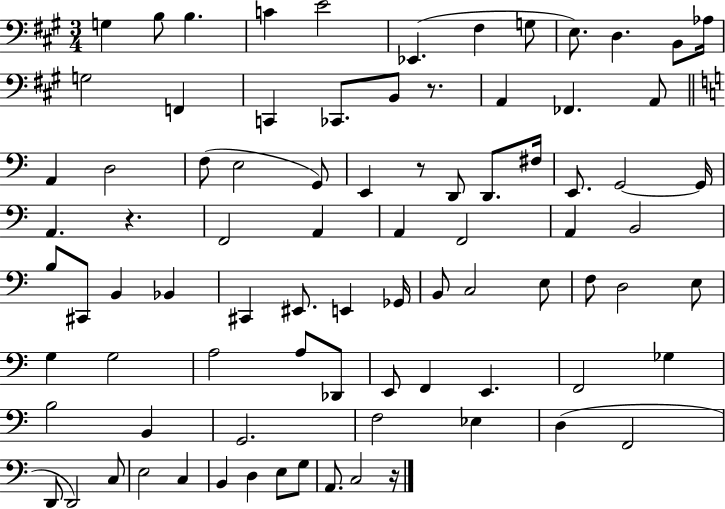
{
  \clef bass
  \numericTimeSignature
  \time 3/4
  \key a \major
  g4 b8 b4. | c'4 e'2 | ees,4.( fis4 g8 | e8.) d4. b,8 aes16 | \break g2 f,4 | c,4 ces,8. b,8 r8. | a,4 fes,4. a,8 | \bar "||" \break \key a \minor a,4 d2 | f8( e2 g,8) | e,4 r8 d,8 d,8. fis16 | e,8. g,2~ g,16 | \break a,4. r4. | f,2 a,4 | a,4 f,2 | a,4 b,2 | \break b8 cis,8 b,4 bes,4 | cis,4 eis,8. e,4 ges,16 | b,8 c2 e8 | f8 d2 e8 | \break g4 g2 | a2 a8 des,8 | e,8 f,4 e,4. | f,2 ges4 | \break b2 b,4 | g,2. | f2 ees4 | d4( f,2 | \break d,8 d,2) c8 | e2 c4 | b,4 d4 e8 g8 | a,8. c2 r16 | \break \bar "|."
}